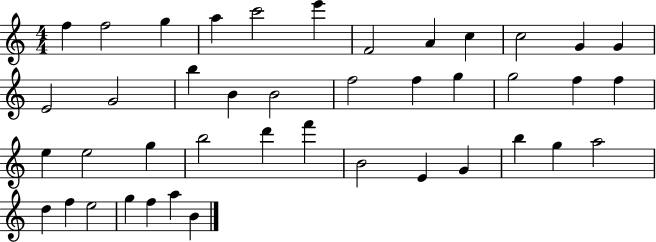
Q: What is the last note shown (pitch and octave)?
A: B4